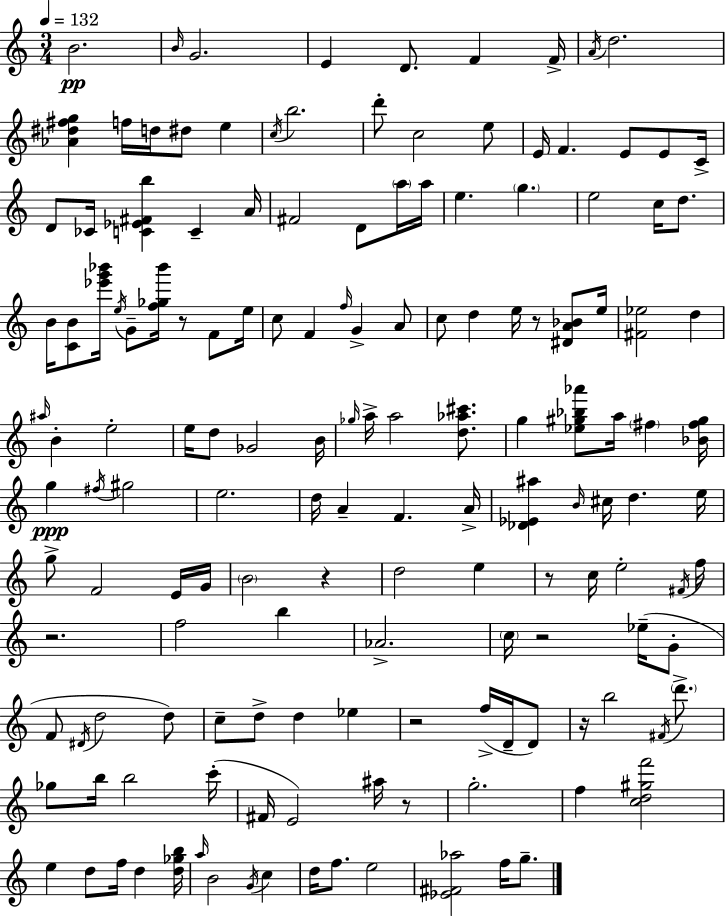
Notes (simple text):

B4/h. {B4/s} G4/h. E4/q D4/e. F4/q F4/s {A4/s} D5/h. [Ab4,D#5,F#5,G5]/q F5/s D5/s D#5/e E5/q {C5/s} B5/h. D6/e C5/h E5/e E4/s F4/q. E4/e E4/e C4/s D4/e Cb4/s [C4,Eb4,F#4,B5]/q C4/q A4/s F#4/h D4/e A5/s A5/s E5/q. G5/q. E5/h C5/s D5/e. B4/s [C4,B4]/e [Eb6,G6,Bb6]/s {E5/s} G4/e [F5,Gb5,Bb6]/s R/e F4/e E5/s C5/e F4/q {F5/s} G4/q A4/e C5/e D5/q E5/s R/e [D#4,A4,Bb4]/e E5/s [F#4,Eb5]/h D5/q {A#5/s} B4/q E5/h E5/s D5/e Gb4/h B4/s {Gb5/s} A5/s A5/h [D5,Ab5,C#6]/e. G5/q [Eb5,G#5,Bb5,Ab6]/e A5/s F#5/q [Bb4,F#5,G#5]/s G5/q {F#5/s} G#5/h E5/h. D5/s A4/q F4/q. A4/s [Db4,Eb4,A#5]/q {B4/s} C#5/s D5/q. E5/s G5/e F4/h E4/s G4/s B4/h R/q D5/h E5/q R/e C5/s E5/h {F#4/s} F5/s R/h. F5/h B5/q Ab4/h. C5/s R/h Eb5/s G4/e F4/e {D#4/s} D5/h D5/e C5/e D5/e D5/q Eb5/q R/h F5/s D4/s D4/e R/s B5/h {F#4/s} D6/e. Gb5/e B5/s B5/h C6/s F#4/s E4/h A#5/s R/e G5/h. F5/q [C5,D5,G#5,F6]/h E5/q D5/e F5/s D5/q [D5,Gb5,B5]/s {A5/s} B4/h {G4/s} C5/q D5/s F5/e. E5/h [Eb4,F#4,Ab5]/h F5/s G5/e.